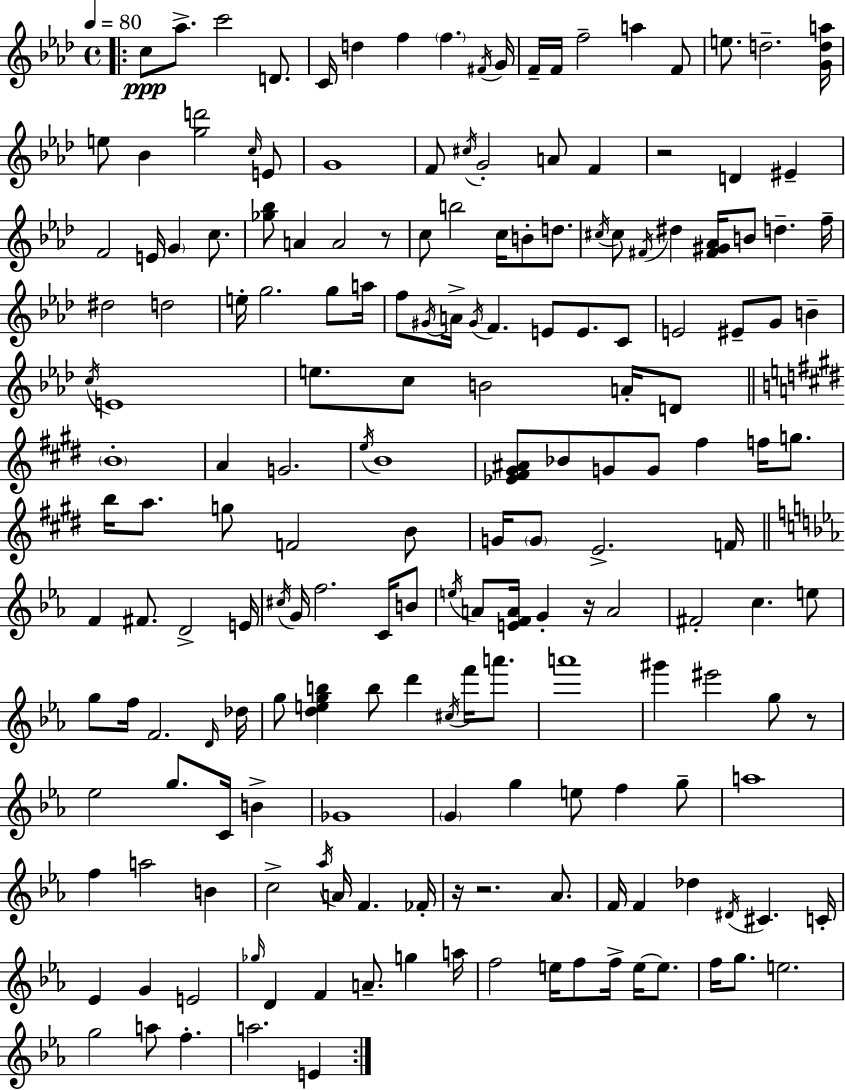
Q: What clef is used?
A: treble